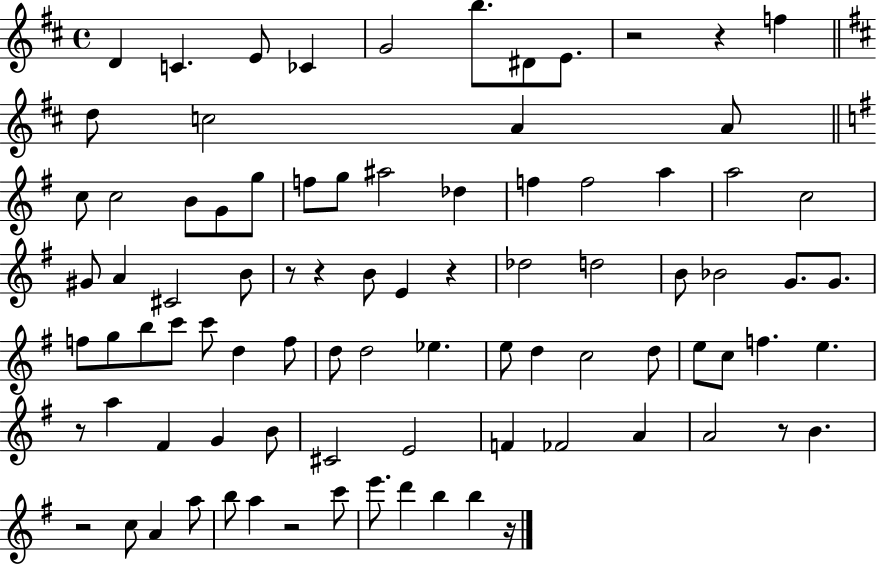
{
  \clef treble
  \time 4/4
  \defaultTimeSignature
  \key d \major
  d'4 c'4. e'8 ces'4 | g'2 b''8. dis'8 e'8. | r2 r4 f''4 | \bar "||" \break \key b \minor d''8 c''2 a'4 a'8 | \bar "||" \break \key e \minor c''8 c''2 b'8 g'8 g''8 | f''8 g''8 ais''2 des''4 | f''4 f''2 a''4 | a''2 c''2 | \break gis'8 a'4 cis'2 b'8 | r8 r4 b'8 e'4 r4 | des''2 d''2 | b'8 bes'2 g'8. g'8. | \break f''8 g''8 b''8 c'''8 c'''8 d''4 f''8 | d''8 d''2 ees''4. | e''8 d''4 c''2 d''8 | e''8 c''8 f''4. e''4. | \break r8 a''4 fis'4 g'4 b'8 | cis'2 e'2 | f'4 fes'2 a'4 | a'2 r8 b'4. | \break r2 c''8 a'4 a''8 | b''8 a''4 r2 c'''8 | e'''8. d'''4 b''4 b''4 r16 | \bar "|."
}